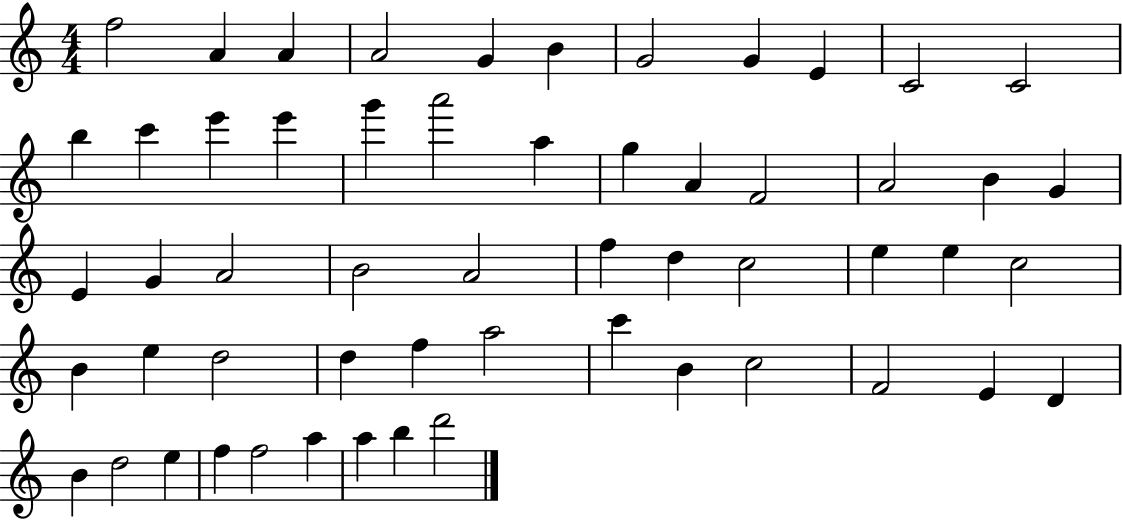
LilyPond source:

{
  \clef treble
  \numericTimeSignature
  \time 4/4
  \key c \major
  f''2 a'4 a'4 | a'2 g'4 b'4 | g'2 g'4 e'4 | c'2 c'2 | \break b''4 c'''4 e'''4 e'''4 | g'''4 a'''2 a''4 | g''4 a'4 f'2 | a'2 b'4 g'4 | \break e'4 g'4 a'2 | b'2 a'2 | f''4 d''4 c''2 | e''4 e''4 c''2 | \break b'4 e''4 d''2 | d''4 f''4 a''2 | c'''4 b'4 c''2 | f'2 e'4 d'4 | \break b'4 d''2 e''4 | f''4 f''2 a''4 | a''4 b''4 d'''2 | \bar "|."
}